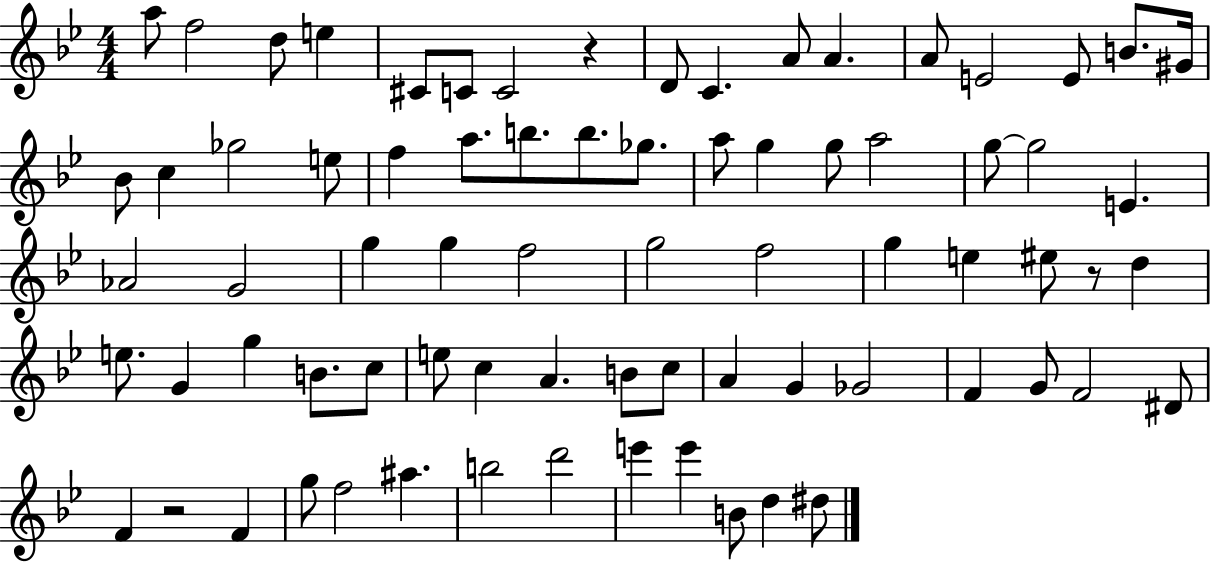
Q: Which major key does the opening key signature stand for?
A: Bb major